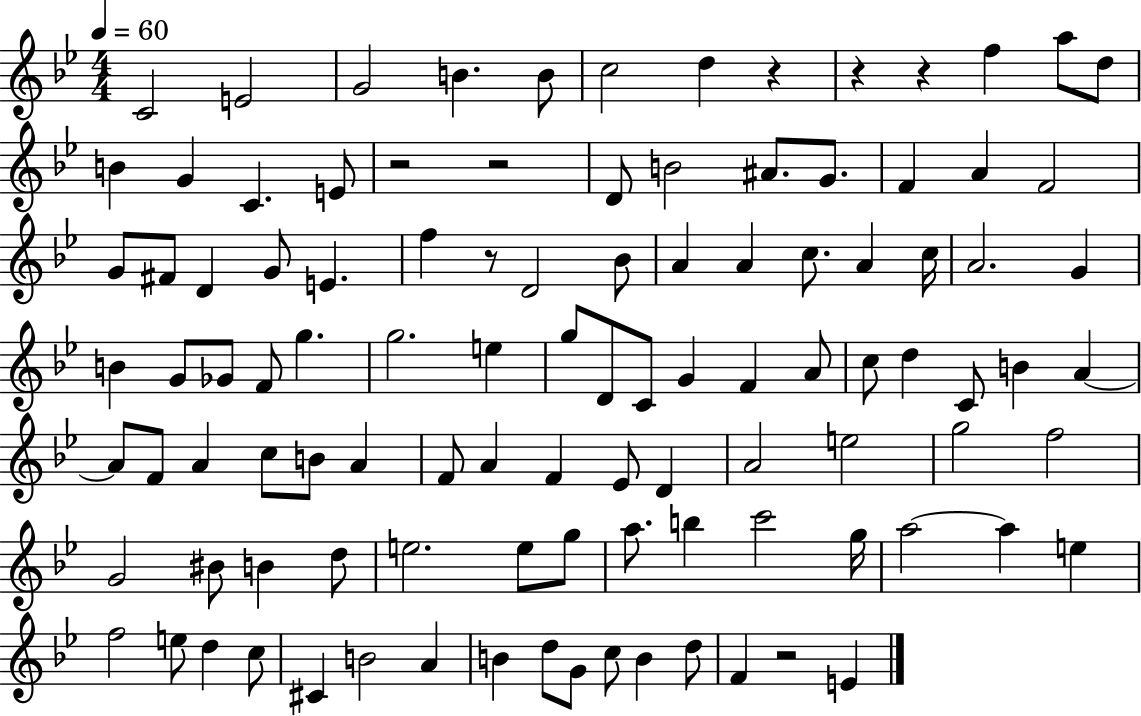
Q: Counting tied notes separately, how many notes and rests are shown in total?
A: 105